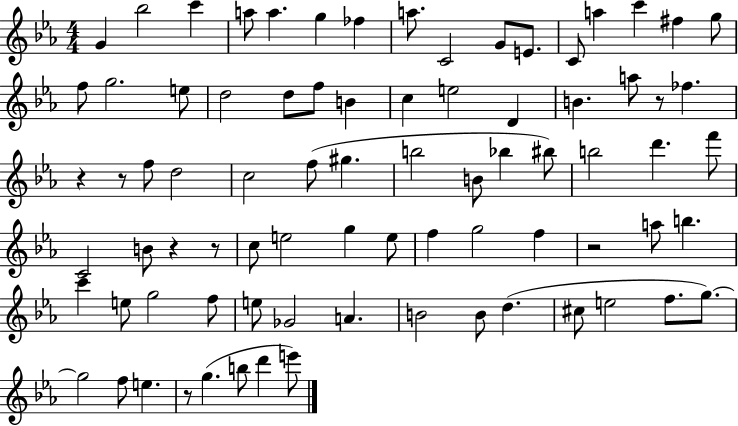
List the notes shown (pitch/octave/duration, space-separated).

G4/q Bb5/h C6/q A5/e A5/q. G5/q Fb5/q A5/e. C4/h G4/e E4/e. C4/e A5/q C6/q F#5/q G5/e F5/e G5/h. E5/e D5/h D5/e F5/e B4/q C5/q E5/h D4/q B4/q. A5/e R/e Fb5/q. R/q R/e F5/e D5/h C5/h F5/e G#5/q. B5/h B4/e Bb5/q B#5/e B5/h D6/q. F6/e C4/h B4/e R/q R/e C5/e E5/h G5/q E5/e F5/q G5/h F5/q R/h A5/e B5/q. C6/q E5/e G5/h F5/e E5/e Gb4/h A4/q. B4/h B4/e D5/q. C#5/e E5/h F5/e. G5/e. G5/h F5/e E5/q. R/e G5/q. B5/e D6/q E6/e